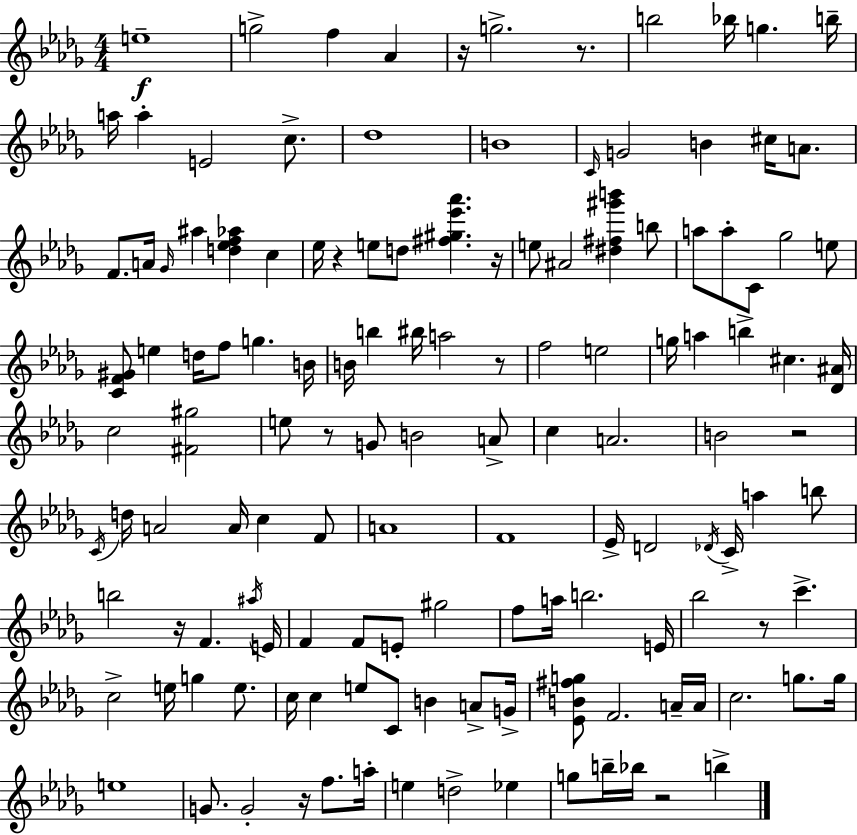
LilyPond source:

{
  \clef treble
  \numericTimeSignature
  \time 4/4
  \key bes \minor
  e''1--\f | g''2-> f''4 aes'4 | r16 g''2.-> r8. | b''2 bes''16 g''4. b''16-- | \break a''16 a''4-. e'2 c''8.-> | des''1 | b'1 | \grace { c'16 } g'2 b'4 cis''16 a'8. | \break f'8. a'16 \grace { ges'16 } ais''4 <d'' ees'' f'' aes''>4 c''4 | ees''16 r4 e''8 d''8 <fis'' gis'' ees''' aes'''>4. r16 | e''8 ais'2 <dis'' fis'' gis''' b'''>4 b''8 | a''8 a''8-. c'8 ges''2 e''8 | \break <c' f' gis'>8 e''4 d''16 f''8 g''4. b'16 | b'16 b''4 bis''16 a''2 r8 | f''2 e''2 | g''16 a''4 b''4-> cis''4. <des' ais'>16 | \break c''2 <fis' gis''>2 | e''8 r8 g'8 b'2 a'8-> | c''4 a'2. | b'2 r2 | \break \acciaccatura { c'16 } d''16 a'2 a'16 c''4 f'8 | a'1 | f'1 | ees'16-> d'2 \acciaccatura { des'16 } c'16-> a''4 b''8 | \break b''2 r16 f'4. \acciaccatura { ais''16 } e'16 | f'4 f'8 e'8-. gis''2 | f''8 a''16 b''2. e'16 | bes''2 r8 c'''4.-> | \break c''2-> e''16 g''4 e''8. | c''16 c''4 e''8 c'8 b'4 a'8-> g'16-> | <ees' b' fis'' g''>8 f'2. a'16-- a'16 | c''2. g''8. g''16 | \break e''1 | g'8. g'2-. r16 f''8. a''16-. | e''4 d''2-> ees''4 | g''8 b''16-- bes''16 r2 b''4-> | \break \bar "|."
}